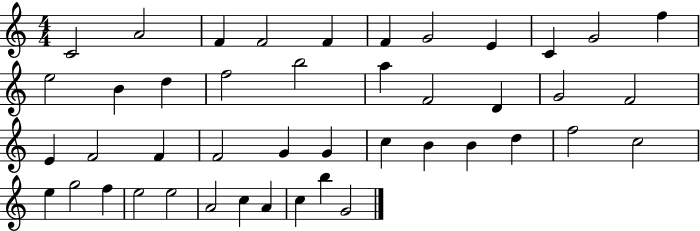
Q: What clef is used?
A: treble